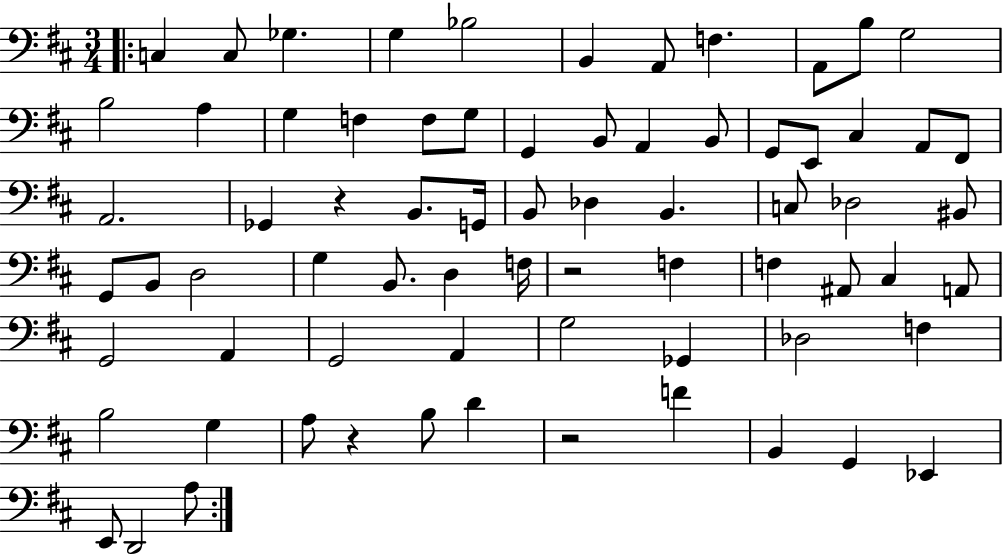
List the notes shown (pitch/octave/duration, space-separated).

C3/q C3/e Gb3/q. G3/q Bb3/h B2/q A2/e F3/q. A2/e B3/e G3/h B3/h A3/q G3/q F3/q F3/e G3/e G2/q B2/e A2/q B2/e G2/e E2/e C#3/q A2/e F#2/e A2/h. Gb2/q R/q B2/e. G2/s B2/e Db3/q B2/q. C3/e Db3/h B#2/e G2/e B2/e D3/h G3/q B2/e. D3/q F3/s R/h F3/q F3/q A#2/e C#3/q A2/e G2/h A2/q G2/h A2/q G3/h Gb2/q Db3/h F3/q B3/h G3/q A3/e R/q B3/e D4/q R/h F4/q B2/q G2/q Eb2/q E2/e D2/h A3/e